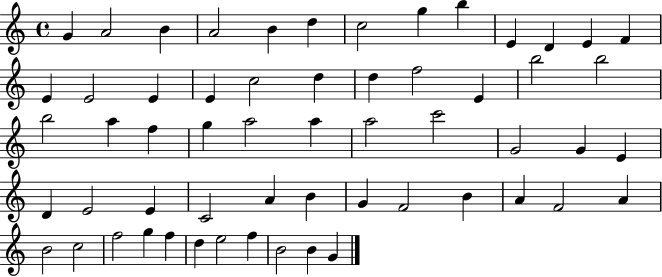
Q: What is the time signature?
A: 4/4